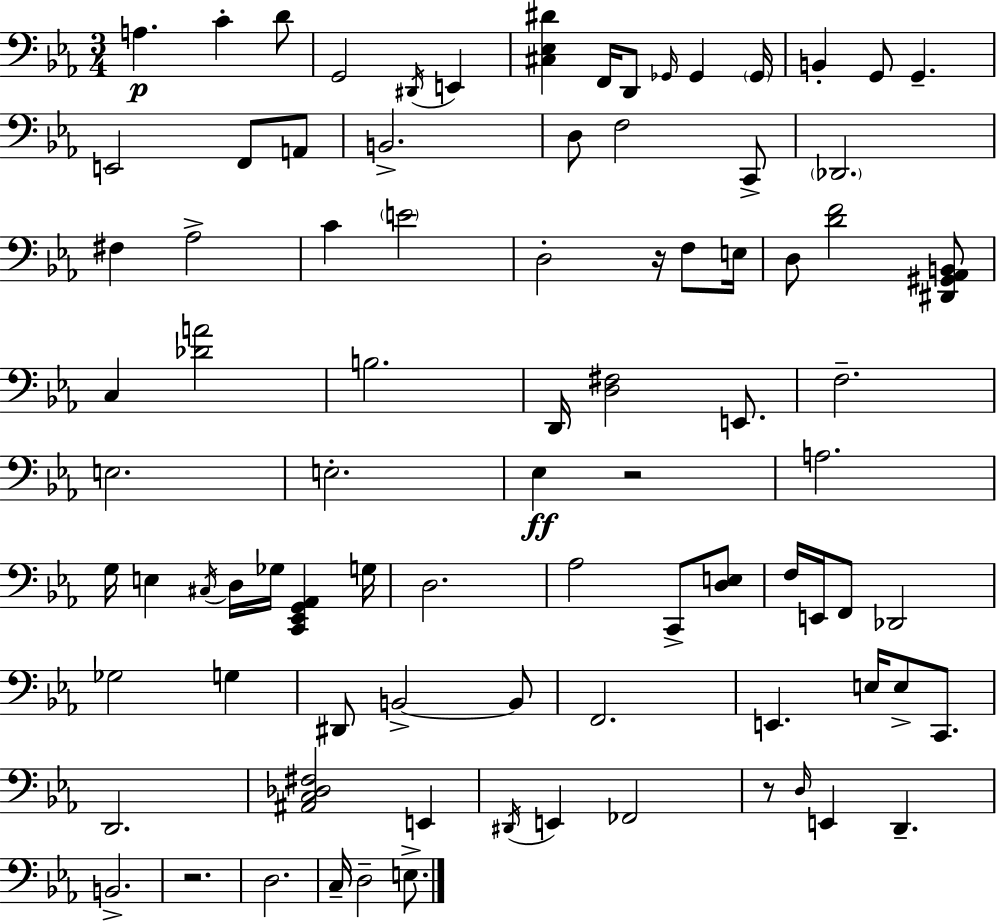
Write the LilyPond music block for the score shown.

{
  \clef bass
  \numericTimeSignature
  \time 3/4
  \key c \minor
  a4.\p c'4-. d'8 | g,2 \acciaccatura { dis,16 } e,4 | <cis ees dis'>4 f,16 d,8 \grace { ges,16 } ges,4 \parenthesize ges,16 | b,4-. g,8 g,4.-- | \break e,2 f,8 a,8 | b,2.-> | d8 f2 c,8-> | \parenthesize des,2. | \break fis4 aes2-> | c'4 \parenthesize e'2 | d2-. r16 f8 e16 | d8 <d' f'>2 <dis, gis, aes, b,>8 | \break c4 <des' a'>2 | b2. | d,16 <d fis>2 e,8. | f2.-- | \break e2. | e2.-. | ees4\ff r2 | a2. | \break g16 e4 \acciaccatura { cis16 } d16 ges16 <c, ees, g, aes,>4 g16 | d2. | aes2 c,8-> <d e>8 | f16 e,16 f,8 des,2 | \break ges2 g4 | dis,8 b,2->~ b,8 | f,2. | e,4. e16 e8-> c,8. | \break d,2. | <ais, c des fis>2 e,4 | \acciaccatura { dis,16 } e,4 fes,2 | r8 \grace { d16 } e,4 d,4.-- | \break b,2.-> | r2. | d2. | c16-- d2-- e8.-> | \break \bar "|."
}